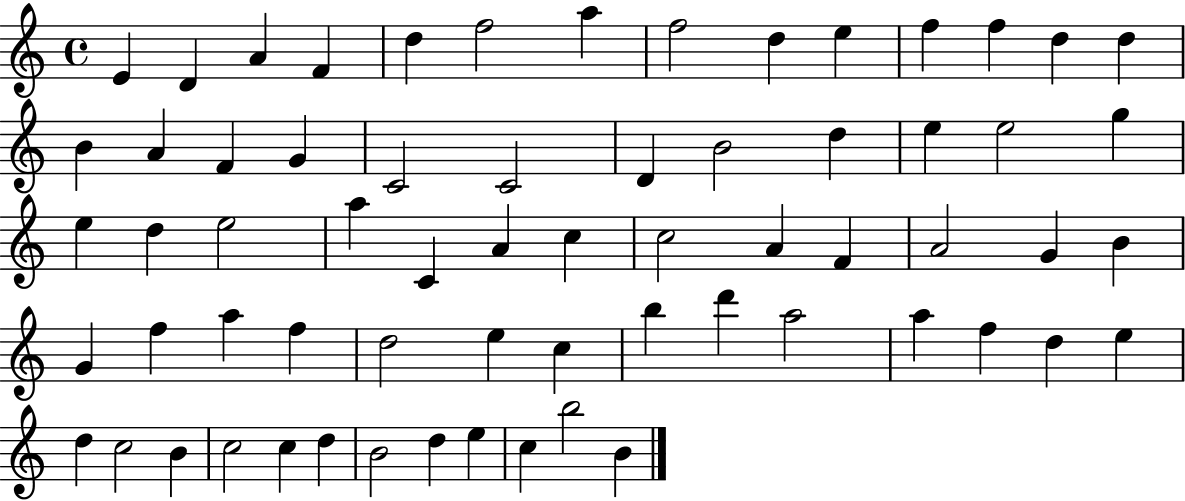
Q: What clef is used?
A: treble